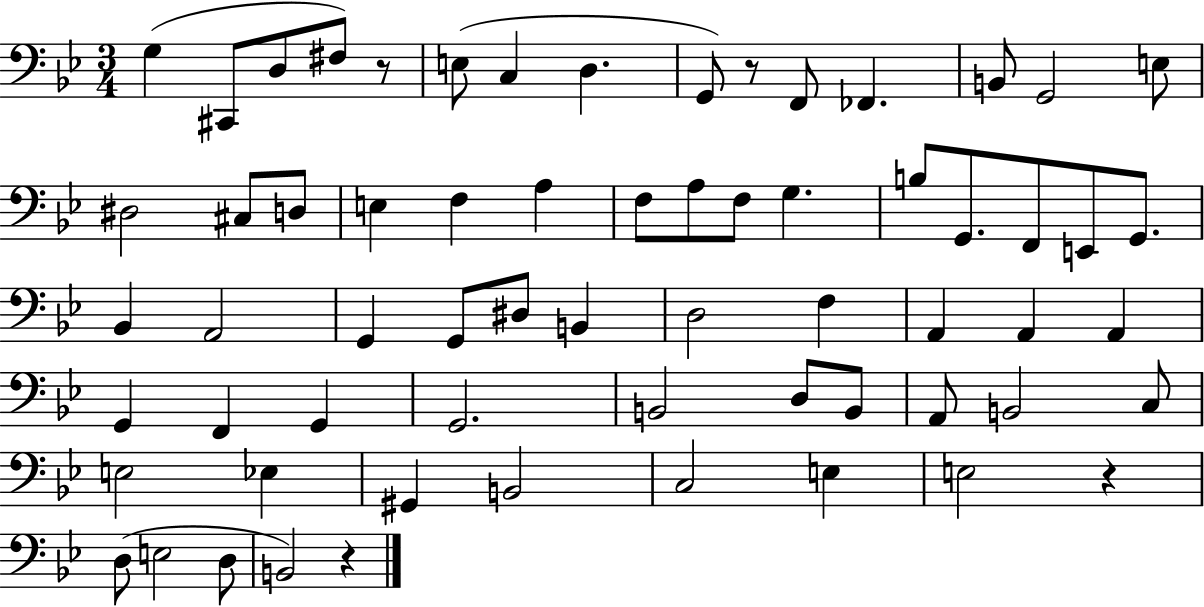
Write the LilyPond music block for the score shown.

{
  \clef bass
  \numericTimeSignature
  \time 3/4
  \key bes \major
  g4( cis,8 d8 fis8) r8 | e8( c4 d4. | g,8) r8 f,8 fes,4. | b,8 g,2 e8 | \break dis2 cis8 d8 | e4 f4 a4 | f8 a8 f8 g4. | b8 g,8. f,8 e,8 g,8. | \break bes,4 a,2 | g,4 g,8 dis8 b,4 | d2 f4 | a,4 a,4 a,4 | \break g,4 f,4 g,4 | g,2. | b,2 d8 b,8 | a,8 b,2 c8 | \break e2 ees4 | gis,4 b,2 | c2 e4 | e2 r4 | \break d8( e2 d8 | b,2) r4 | \bar "|."
}